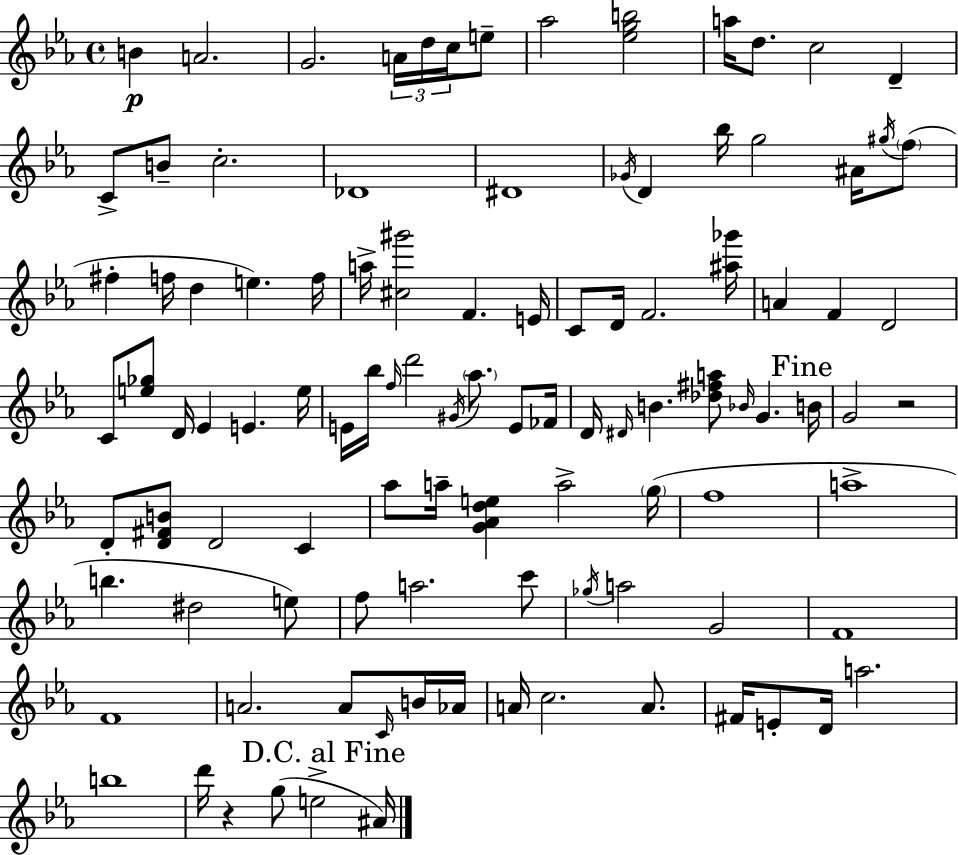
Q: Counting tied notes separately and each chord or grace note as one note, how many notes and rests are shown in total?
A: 104